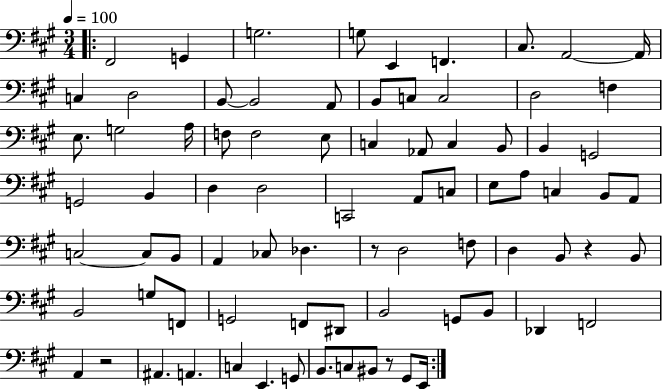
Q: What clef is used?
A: bass